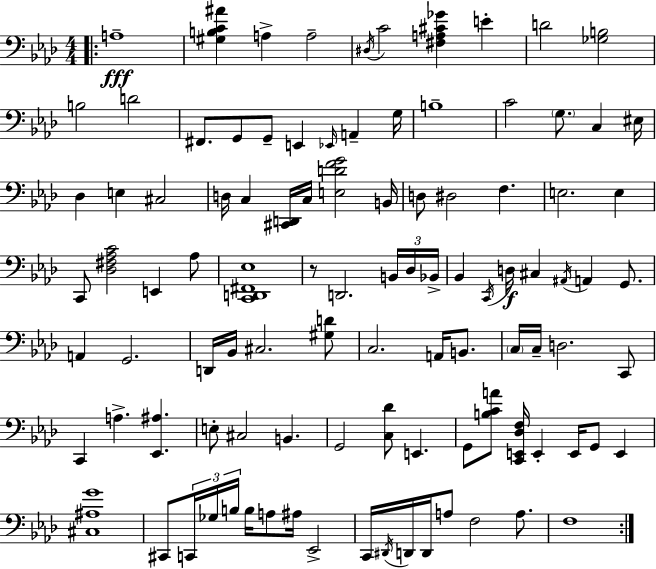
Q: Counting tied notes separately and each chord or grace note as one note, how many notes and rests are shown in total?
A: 101